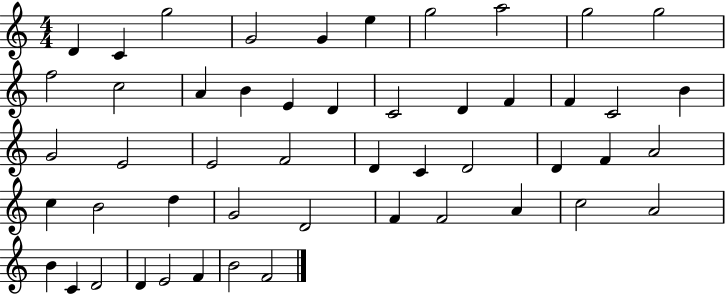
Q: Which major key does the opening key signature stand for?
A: C major